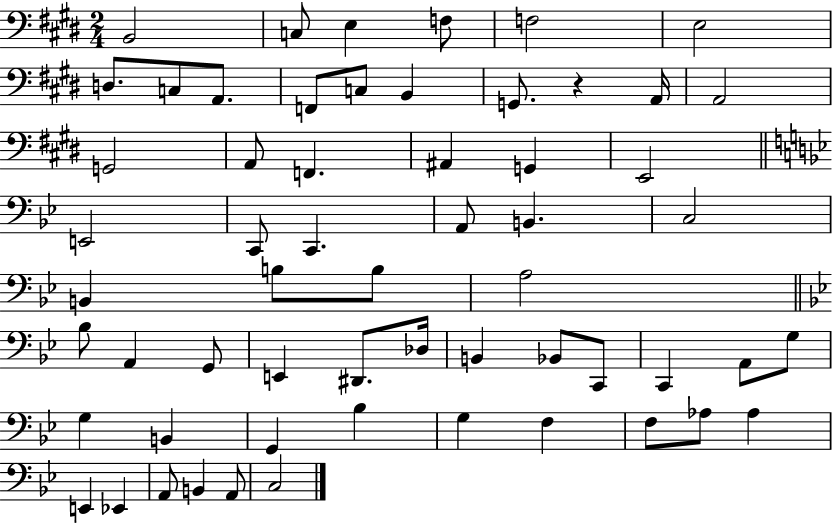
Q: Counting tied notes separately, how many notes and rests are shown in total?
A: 59